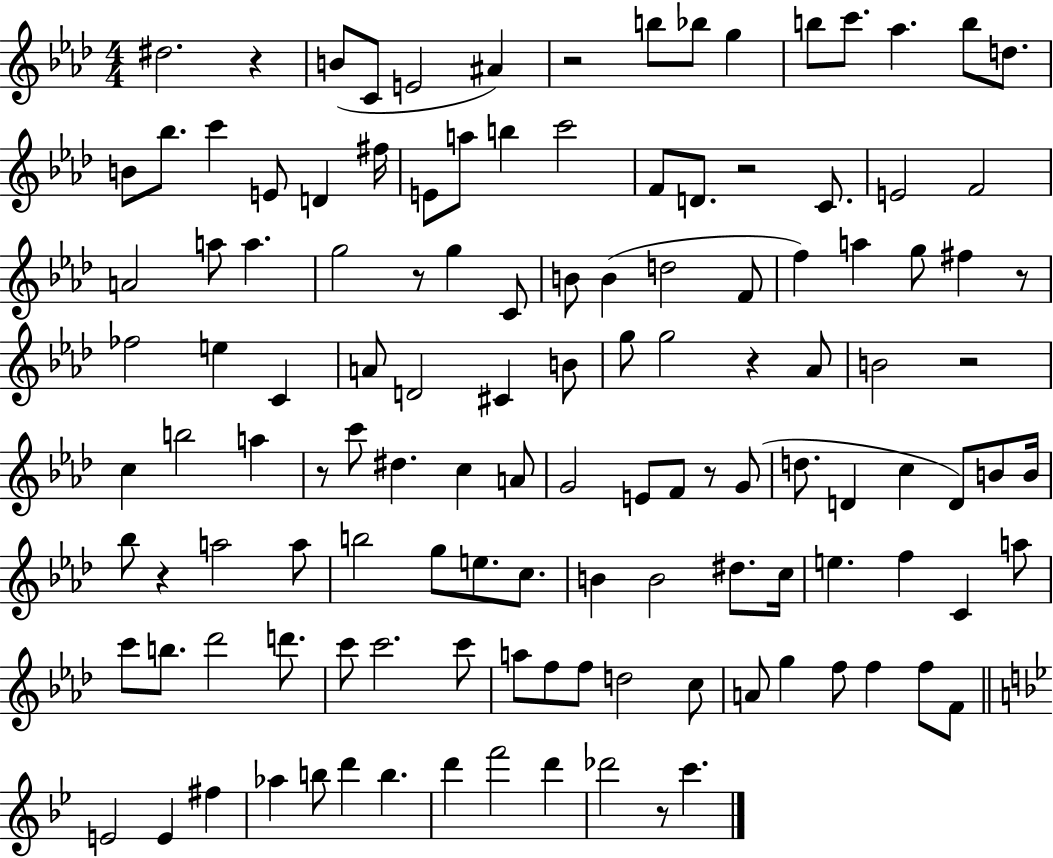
{
  \clef treble
  \numericTimeSignature
  \time 4/4
  \key aes \major
  dis''2. r4 | b'8( c'8 e'2 ais'4) | r2 b''8 bes''8 g''4 | b''8 c'''8. aes''4. b''8 d''8. | \break b'8 bes''8. c'''4 e'8 d'4 fis''16 | e'8 a''8 b''4 c'''2 | f'8 d'8. r2 c'8. | e'2 f'2 | \break a'2 a''8 a''4. | g''2 r8 g''4 c'8 | b'8 b'4( d''2 f'8 | f''4) a''4 g''8 fis''4 r8 | \break fes''2 e''4 c'4 | a'8 d'2 cis'4 b'8 | g''8 g''2 r4 aes'8 | b'2 r2 | \break c''4 b''2 a''4 | r8 c'''8 dis''4. c''4 a'8 | g'2 e'8 f'8 r8 g'8( | d''8. d'4 c''4 d'8) b'8 b'16 | \break bes''8 r4 a''2 a''8 | b''2 g''8 e''8. c''8. | b'4 b'2 dis''8. c''16 | e''4. f''4 c'4 a''8 | \break c'''8 b''8. des'''2 d'''8. | c'''8 c'''2. c'''8 | a''8 f''8 f''8 d''2 c''8 | a'8 g''4 f''8 f''4 f''8 f'8 | \break \bar "||" \break \key bes \major e'2 e'4 fis''4 | aes''4 b''8 d'''4 b''4. | d'''4 f'''2 d'''4 | des'''2 r8 c'''4. | \break \bar "|."
}